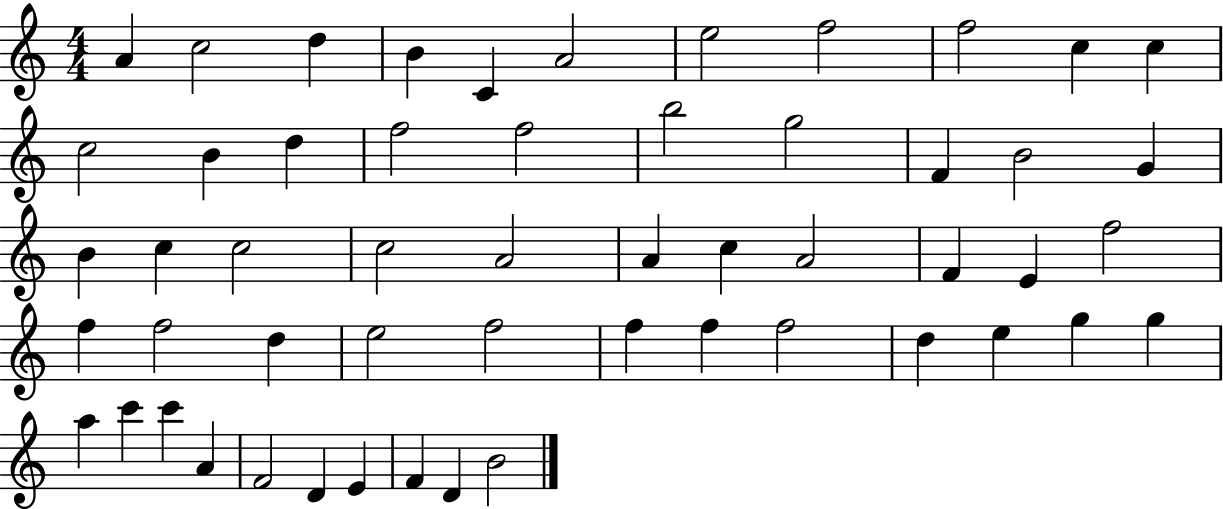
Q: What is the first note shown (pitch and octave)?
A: A4